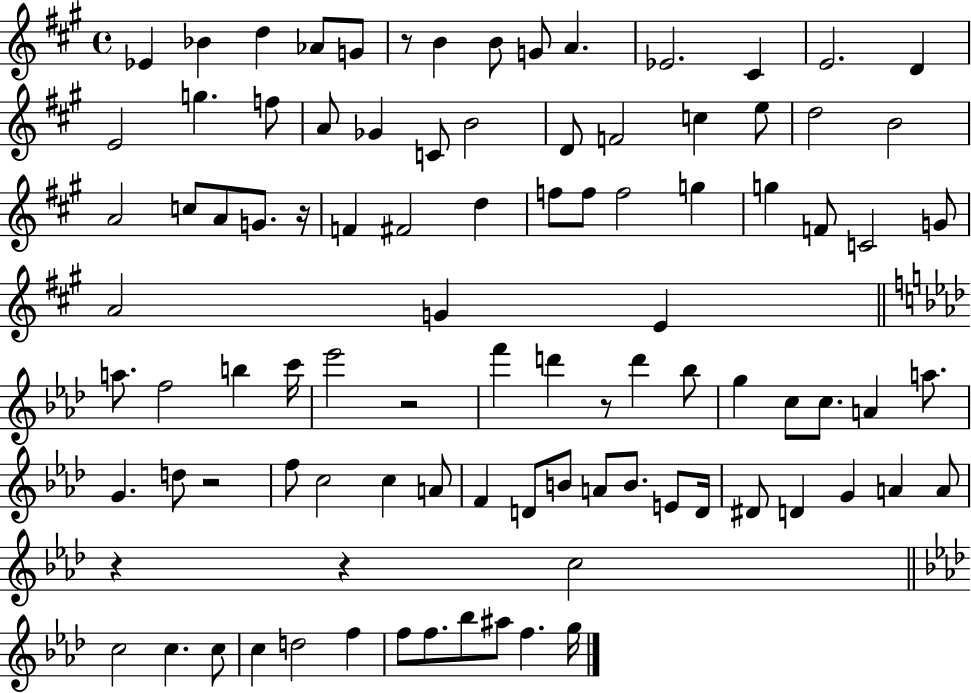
{
  \clef treble
  \time 4/4
  \defaultTimeSignature
  \key a \major
  ees'4 bes'4 d''4 aes'8 g'8 | r8 b'4 b'8 g'8 a'4. | ees'2. cis'4 | e'2. d'4 | \break e'2 g''4. f''8 | a'8 ges'4 c'8 b'2 | d'8 f'2 c''4 e''8 | d''2 b'2 | \break a'2 c''8 a'8 g'8. r16 | f'4 fis'2 d''4 | f''8 f''8 f''2 g''4 | g''4 f'8 c'2 g'8 | \break a'2 g'4 e'4 | \bar "||" \break \key aes \major a''8. f''2 b''4 c'''16 | ees'''2 r2 | f'''4 d'''4 r8 d'''4 bes''8 | g''4 c''8 c''8. a'4 a''8. | \break g'4. d''8 r2 | f''8 c''2 c''4 a'8 | f'4 d'8 b'8 a'8 b'8. e'8 d'16 | dis'8 d'4 g'4 a'4 a'8 | \break r4 r4 c''2 | \bar "||" \break \key aes \major c''2 c''4. c''8 | c''4 d''2 f''4 | f''8 f''8. bes''8 ais''8 f''4. g''16 | \bar "|."
}